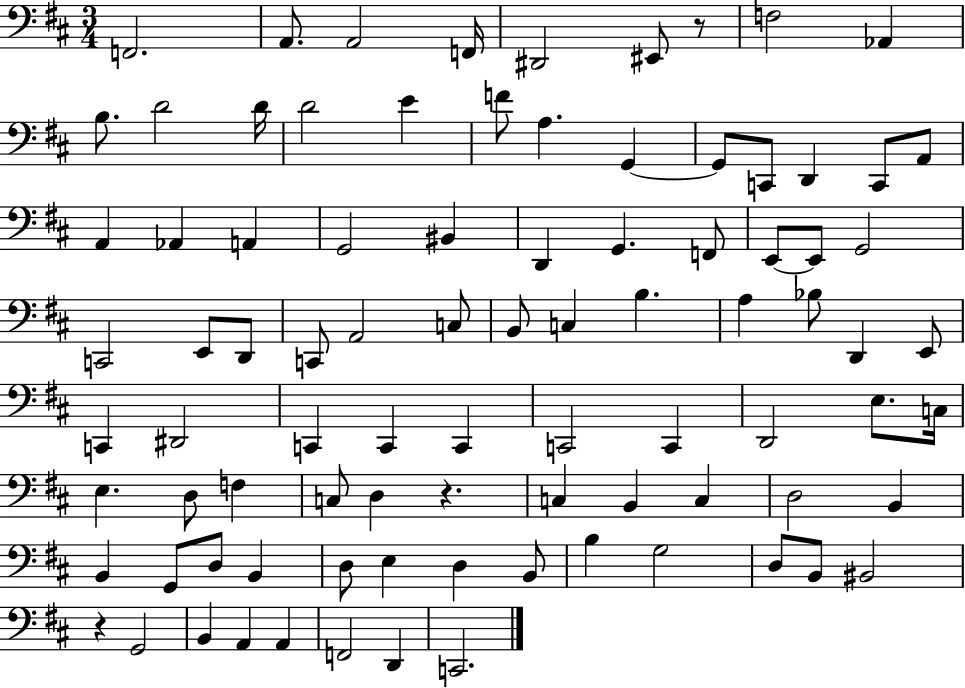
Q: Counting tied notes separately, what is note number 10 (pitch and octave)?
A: D4